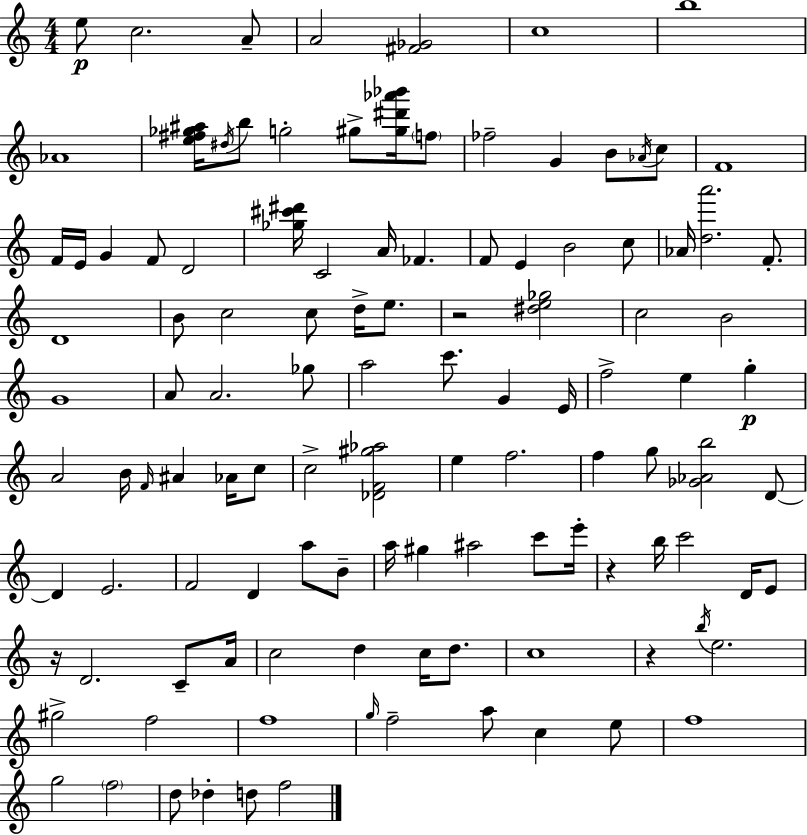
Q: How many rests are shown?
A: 4